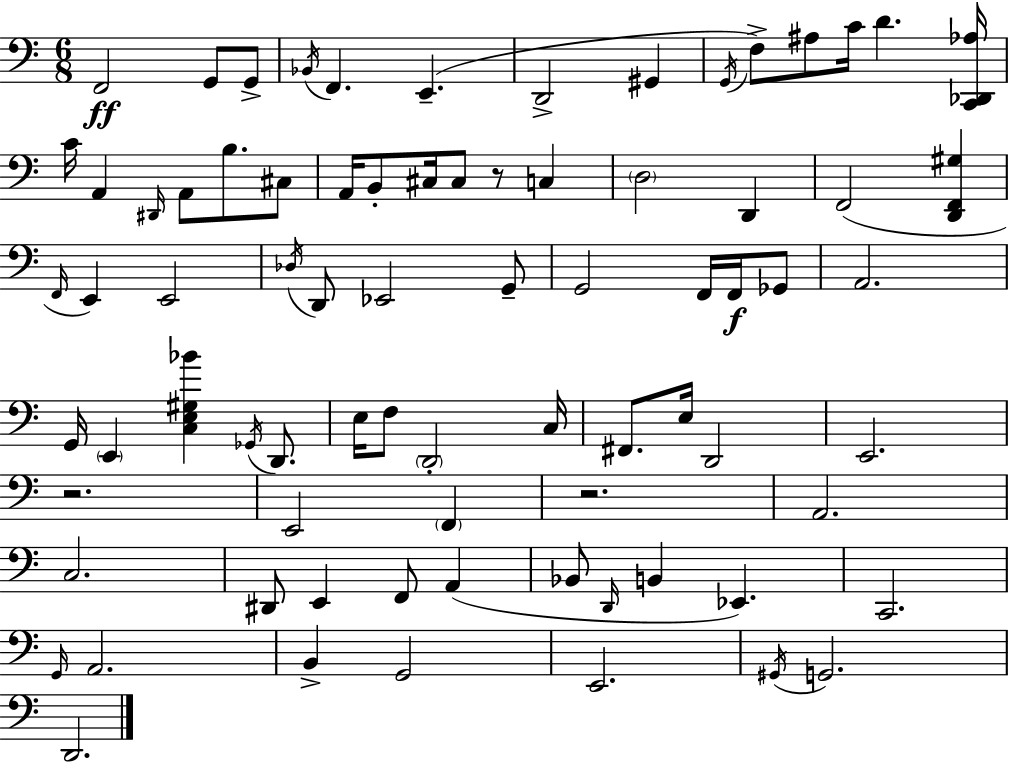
F2/h G2/e G2/e {Bb2/s} F2/q. E2/q. D2/h G#2/q {G2/s} F3/e A#3/e C4/s D4/q. [C2,Db2,Ab3]/s C4/s A2/q {D#2/s} A2/e B3/e. C#3/e A2/s B2/e C#3/s C#3/e R/e C3/q D3/h D2/q F2/h [D2,F2,G#3]/q {F2/s} E2/q E2/h {Db3/s} D2/e Eb2/h G2/e G2/h F2/s F2/s Gb2/e A2/h. G2/s E2/q [C3,E3,G#3,Bb4]/q {Gb2/s} D2/e. E3/s F3/e D2/h C3/s F#2/e. E3/s D2/h E2/h. R/h. E2/h F2/q R/h. A2/h. C3/h. D#2/e E2/q F2/e A2/q Bb2/e {D2/s} B2/q Eb2/q. C2/h. {G2/s} A2/h. B2/q G2/h E2/h. {G#2/s} G2/h. D2/h.